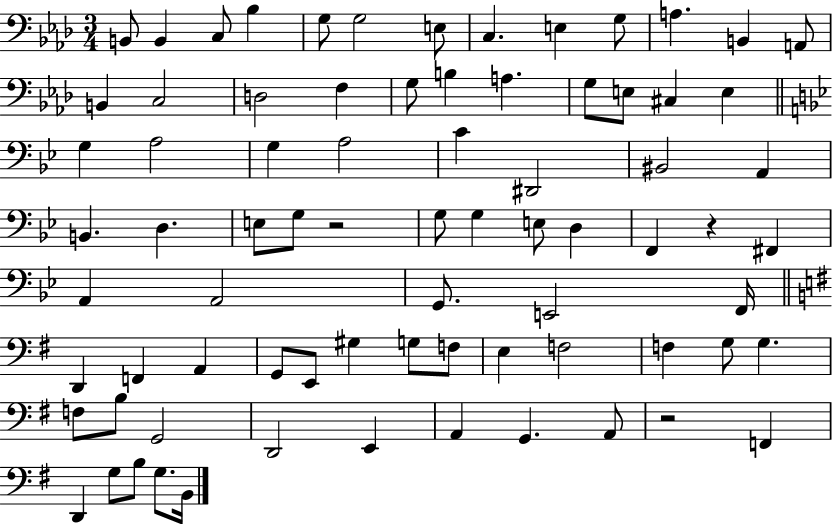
X:1
T:
M:3/4
L:1/8
K:Ab clef=bass
=B,, =B,,2 C, _B,2 | G, G,4 =E, | C,3 =E,2 G, | =A,3 =B,,2 =A,, |
=B,,2 C,4 | =D,4 F,2 | G, =B,2 =A,3 | G, =E, ^C,2 =E,2 ||
K:Bb clef=bass
G,2 A,4 | G,2 A,4 | C2 ^D,,4 | ^B,,4 A,,2 |
=B,,3 D,3 | =E, G, z4 | G, G,2 =E, D,2 | F,,2 z2 ^F,,2 |
A,,2 A,,4 | G,,3/2 =E,,4 F,,/2 ||
K:Em clef=bass
D,,2 =F,,2 A,,2 | G,, E,, ^G,2 =G, =F, | E,2 =F,4 | =F,2 G, G,3 |
=F, B, G,,4 | D,,4 E,,2 | A,,2 G,,3 A,, | z4 =F,,2 |
D,,2 G, B, G,3/2 B,,/2 |]